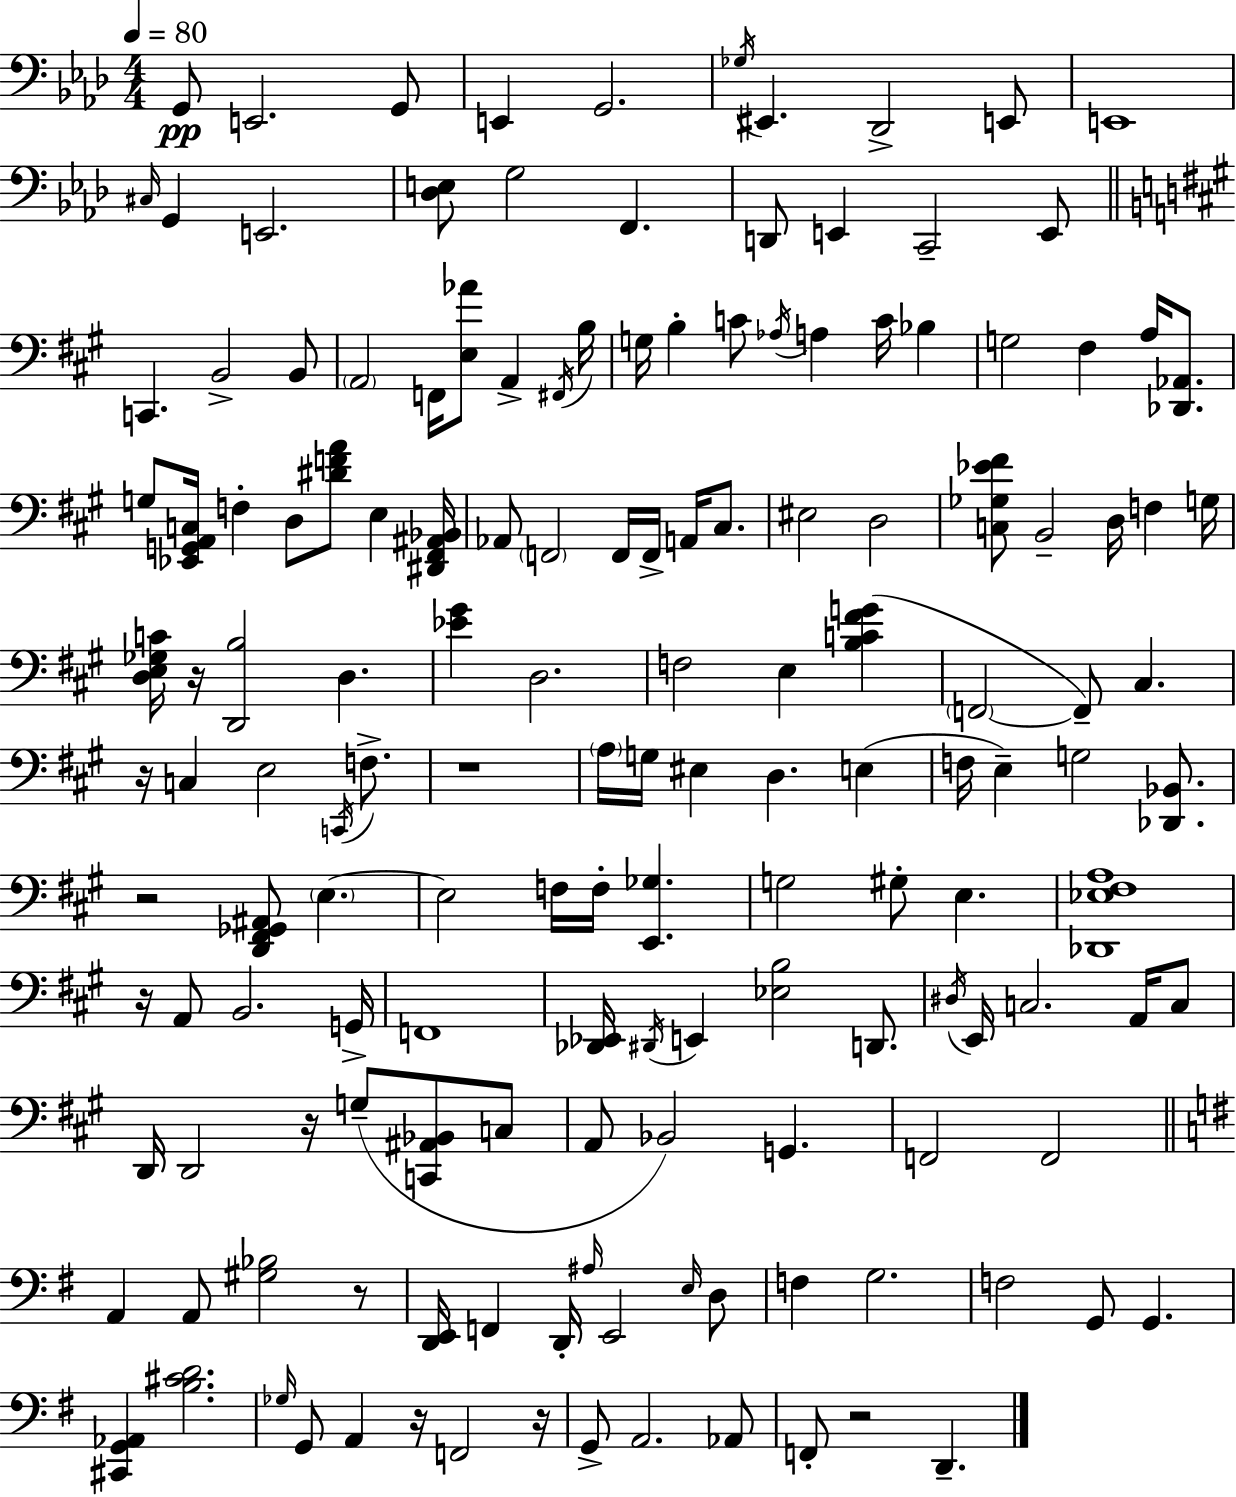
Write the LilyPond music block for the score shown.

{
  \clef bass
  \numericTimeSignature
  \time 4/4
  \key f \minor
  \tempo 4 = 80
  g,8\pp e,2. g,8 | e,4 g,2. | \acciaccatura { ges16 } eis,4. des,2-> e,8 | e,1 | \break \grace { cis16 } g,4 e,2. | <des e>8 g2 f,4. | d,8 e,4 c,2-- e,8 | \bar "||" \break \key a \major c,4. b,2-> b,8 | \parenthesize a,2 f,16 <e aes'>8 a,4-> \acciaccatura { fis,16 } b16 | g16 b4-. c'8 \acciaccatura { aes16 } a4 c'16 bes4 | g2 fis4 a16 <des, aes,>8. | \break g8 <ees, g, a, c>16 f4-. d8 <dis' f' a'>8 e4 <dis, fis, ais, bes,>16 | aes,8 \parenthesize f,2 f,16 f,16-> a,16 cis8. | eis2 d2 | <c ges ees' fis'>8 b,2-- d16 f4 g16 | \break <d e ges c'>16 r16 <d, b>2 d4. | <ees' gis'>4 d2. | f2 e4 <b c' fis' g'>4( | \parenthesize f,2~ f,8--) cis4. | \break r16 c4 e2 \acciaccatura { c,16 } f8.-> | r1 | \parenthesize a16 g16 eis4 d4. e4( | f16 e4--) g2 <des, bes,>8. | \break r2 <d, fis, ges, ais,>8 \parenthesize e4.~ | e2 f16 f16-. <e, ges>4. | g2 gis8-. e4. | <des, ees fis a>1 | \break r16 a,8 b,2. g,16-> | f,1 | <des, ees,>16 \acciaccatura { dis,16 } e,4 <ees b>2 d,8. | \acciaccatura { dis16 } e,16 c2. a,16 c8 | \break d,16 d,2 r16 g8--( <c, ais, bes,>8 c8 | a,8 bes,2) g,4. | f,2 f,2 | \bar "||" \break \key e \minor a,4 a,8 <gis bes>2 r8 | <d, e,>16 f,4 d,16-. \grace { ais16 } e,2 \grace { e16 } d8 | f4 g2. | f2 g,8 g,4. | \break <cis, g, aes,>4 <b cis' d'>2. | \grace { ges16 } g,8 a,4 r16 f,2 r16 | g,8-> a,2. aes,8 | f,8-. r2 d,4.-- | \break \bar "|."
}